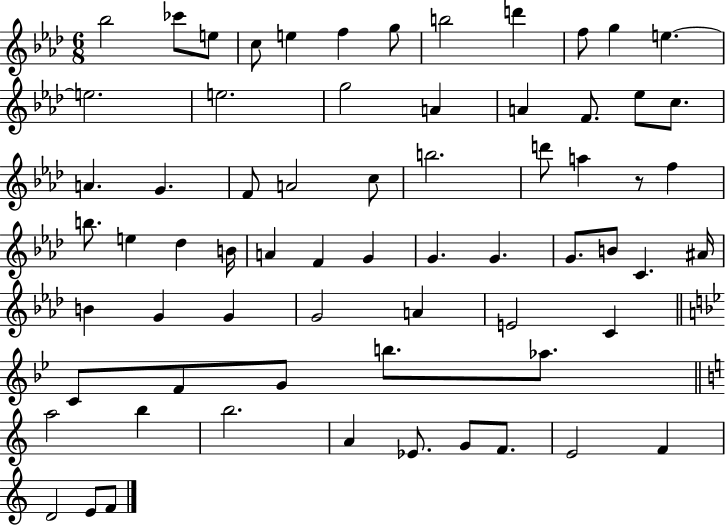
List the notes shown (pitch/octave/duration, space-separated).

Bb5/h Cb6/e E5/e C5/e E5/q F5/q G5/e B5/h D6/q F5/e G5/q E5/q. E5/h. E5/h. G5/h A4/q A4/q F4/e. Eb5/e C5/e. A4/q. G4/q. F4/e A4/h C5/e B5/h. D6/e A5/q R/e F5/q B5/e. E5/q Db5/q B4/s A4/q F4/q G4/q G4/q. G4/q. G4/e. B4/e C4/q. A#4/s B4/q G4/q G4/q G4/h A4/q E4/h C4/q C4/e F4/e G4/e B5/e. Ab5/e. A5/h B5/q B5/h. A4/q Eb4/e. G4/e F4/e. E4/h F4/q D4/h E4/e F4/e